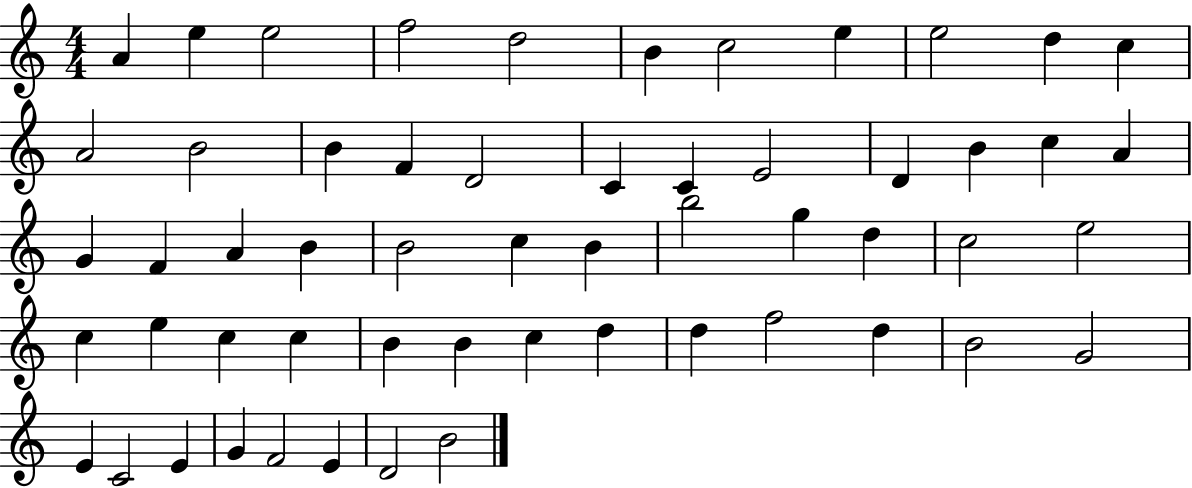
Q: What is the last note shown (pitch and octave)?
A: B4